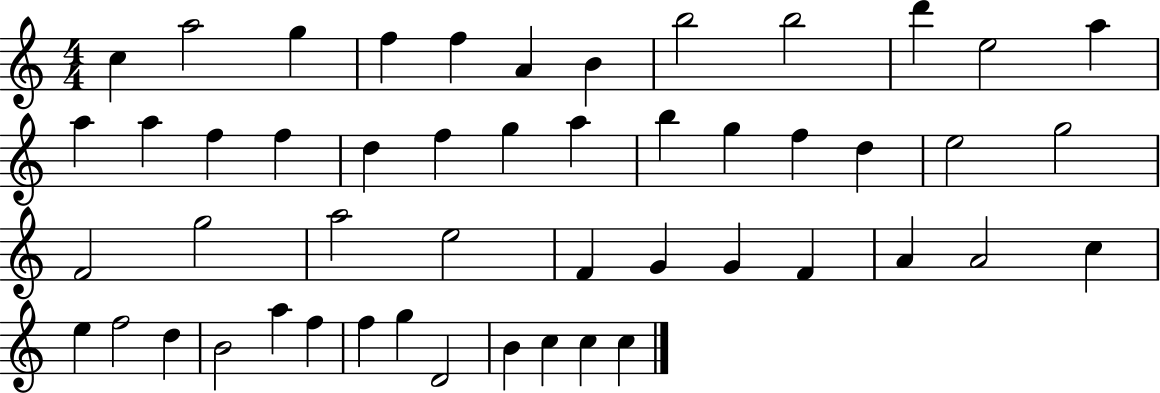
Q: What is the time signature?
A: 4/4